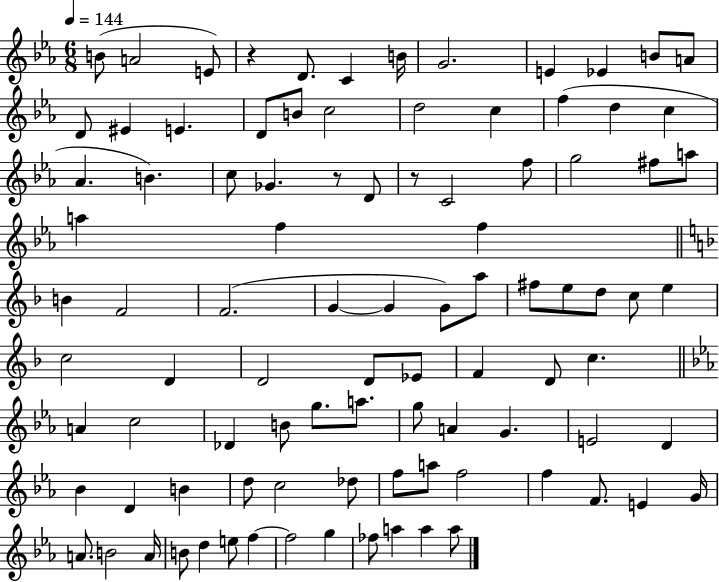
X:1
T:
M:6/8
L:1/8
Q:1/4=144
K:Eb
(=B =A4 =E) | z2 D3/2 C2 =B/2 | G6 | =E2 _E2 =B =A |
D ^E2 =E3 | D =B c4 | d4 c2 | (f2 d2 c2 |
A3 =B3) | c _G3 z D | z C4 f | g4 ^f =a |
=a2 f2 f2 ||
K:F
=B2 F4 | (F6 | G2- G2 G) a | ^f e d c e2 |
c4 D2 | D4 D _E | F2 D c3 ||
K:Eb
=A2 c4 | _D2 =B g3/2 =a3/2 | g =A2 G3 | =E4 D2 |
B2 D2 =B2 | d c4 _d | f =a f4 | f2 F3/2 =E2 G/2 |
=A3/2 =B4 =A/2 | =B d2 =e f2- | f4 g2 | _f =a2 =a2 =a |]